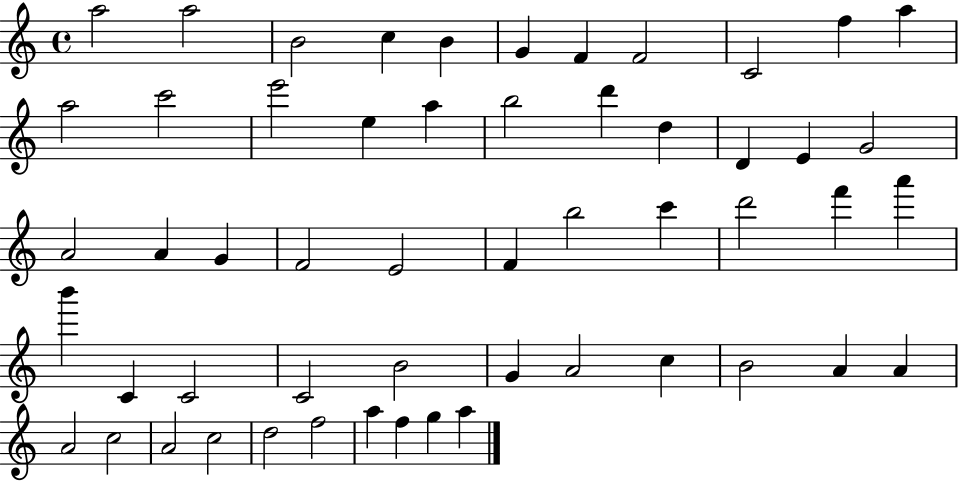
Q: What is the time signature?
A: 4/4